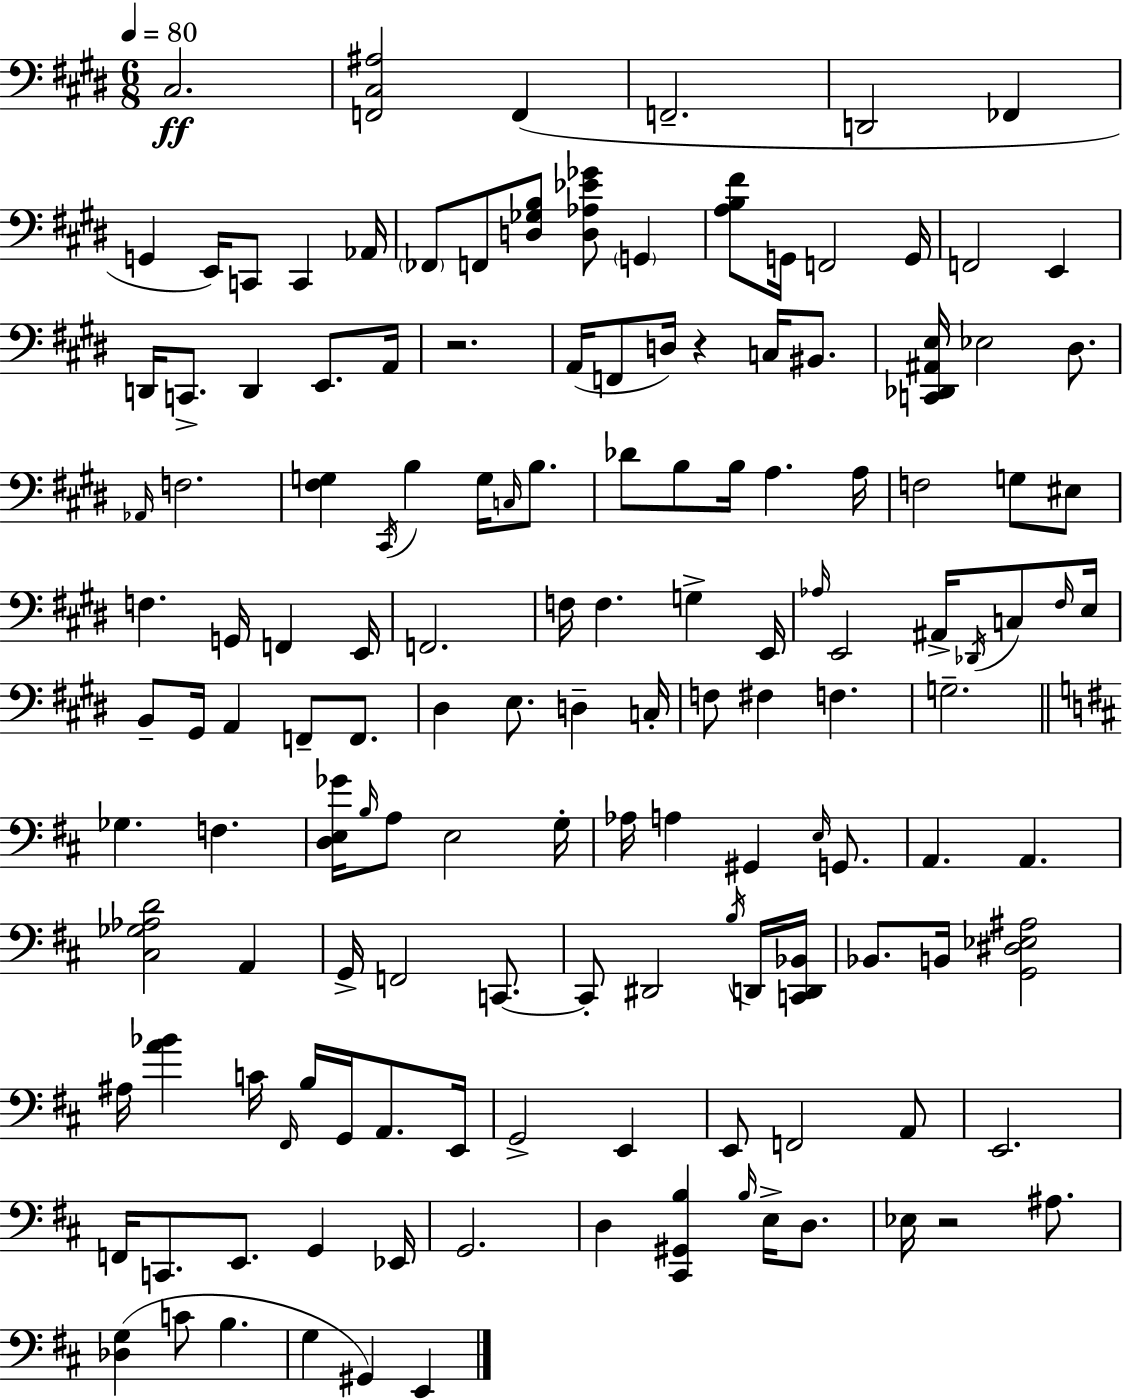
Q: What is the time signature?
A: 6/8